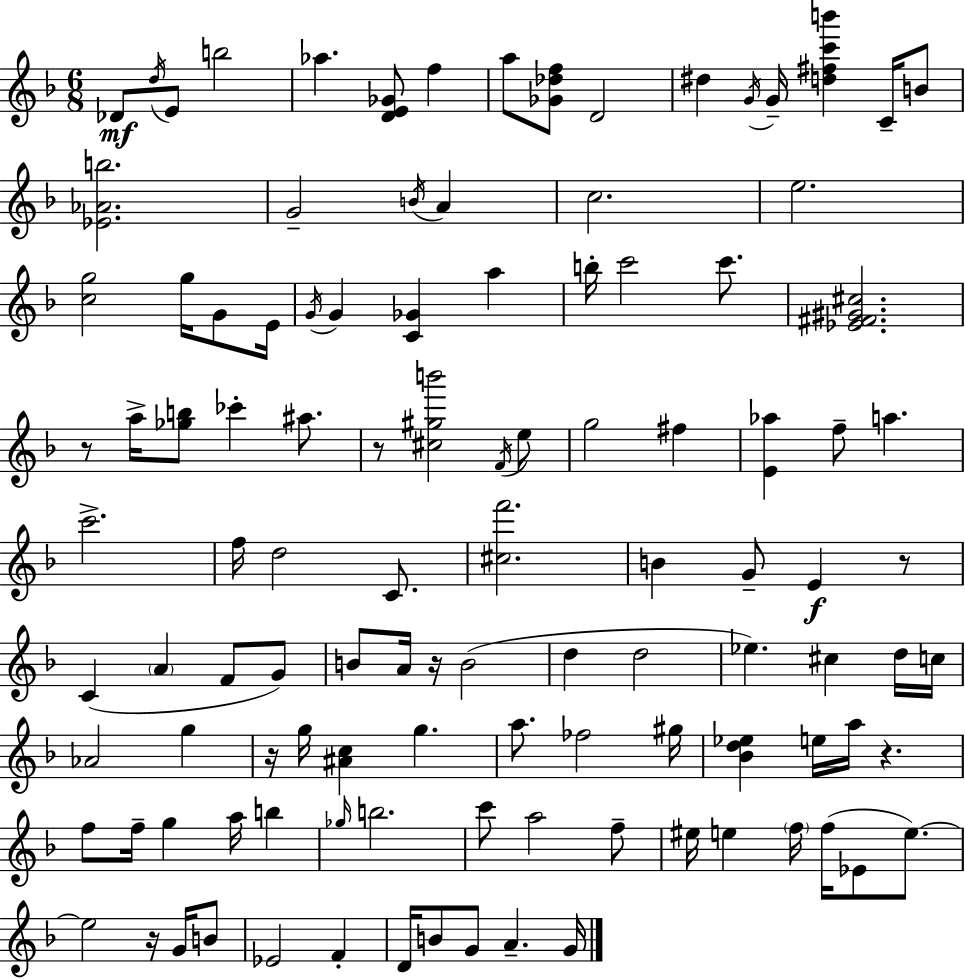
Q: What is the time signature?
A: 6/8